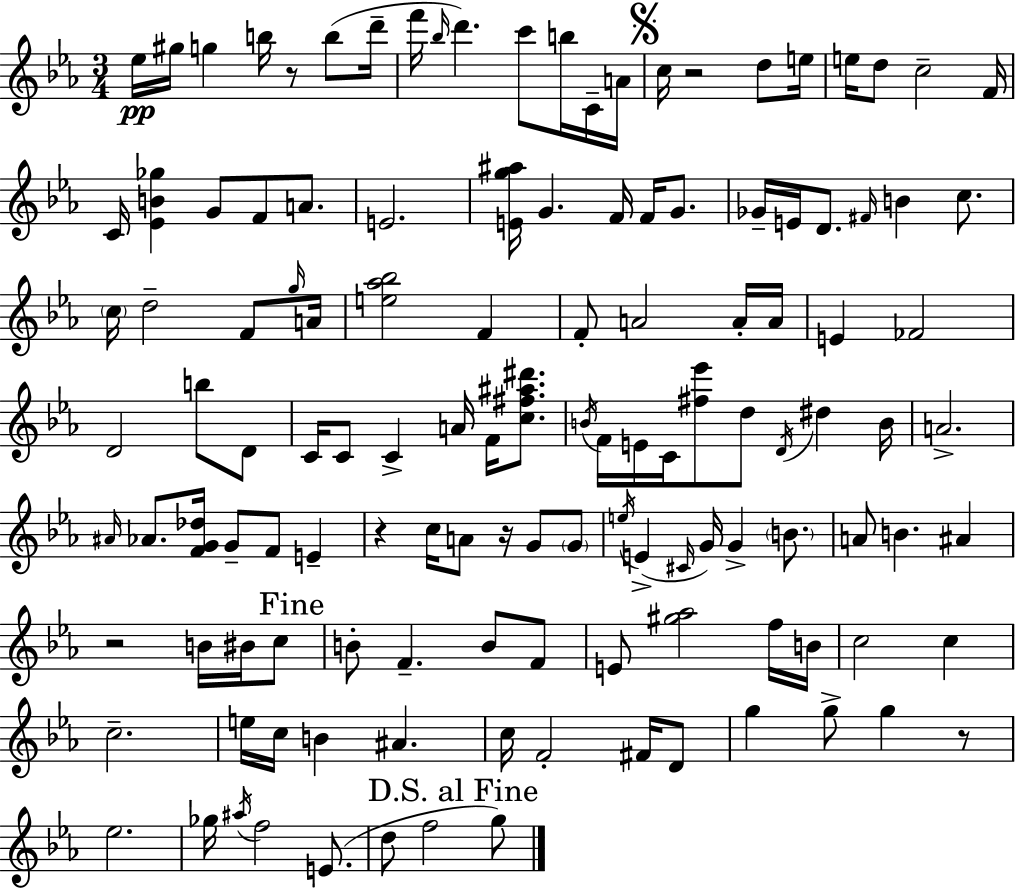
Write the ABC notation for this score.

X:1
T:
M:3/4
L:1/8
K:Cm
!pp!e/2 ^g/2 =g2 =b/2 z (=b !tenuto!d'/2 | f'/2 {b/2} d'3) c' =b/2 !tenuto!C/2 =A/2 !segno!| c/2 z4 d =e/2 | =e/2 d !tenuto!c4 F/2 |
C/2 [E=B_g]2 =G F =A3/2 | =E6 | [=Eg^a]/2 G3 F/2 F/2 G3/2 | !tenuto!_G/2 =E/2 D3/2 {^F/2} =B2 c3/2 |
c/2 !tenuto!d4 F {g/2} =A/2 | [=eab]4 F2 | .F =A4 .=A/2 =A/2 | =E2 _F4 |
D4 =b D | C/2 C !accent!C2 =A/2 F/2 [c^f^a^d']3/2 | {/=B/2} F/2 =E/2 C/2 [^f_e'] d {/D/2} ^d2 =B/2 | !accent!=A6 |
{^A/2} _A3/2 [FG_d]/2 !tenuto!G F !tenuto!=E2 | z2 c/2 =A z/2 G G | {/=e/2} (!accent!=E2 {^C/2} G/2) !accent!G2 =B3/2 | =A =B3 ^A2 |
z4 =B/2 ^B/2 c "^Fine"| .=B !tenuto!F3 =B F | =E [^ga]4 f/2 =B/2 | c4 c2 |
!tenuto!c6 | =e/2 c/2 =B2 ^A3 | c/2 .F4 ^F/2 D | g2 !accent!g g2 z |
e6 | _g/2 {/^a/2} f4 (=E3/2 | d f4 g) "^D.S. al Fine"|]